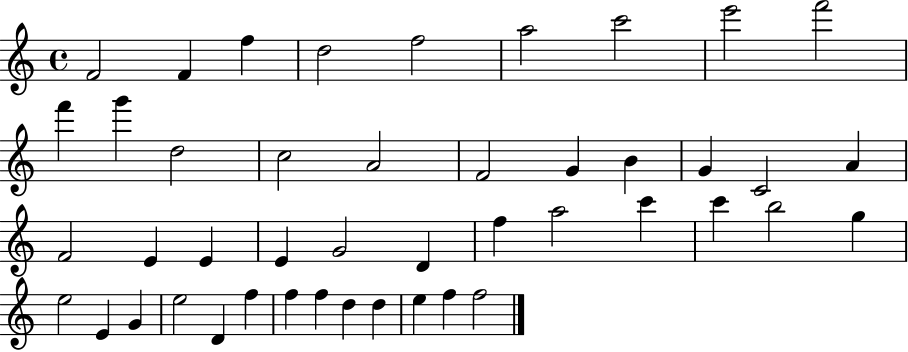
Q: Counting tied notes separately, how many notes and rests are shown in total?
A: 45